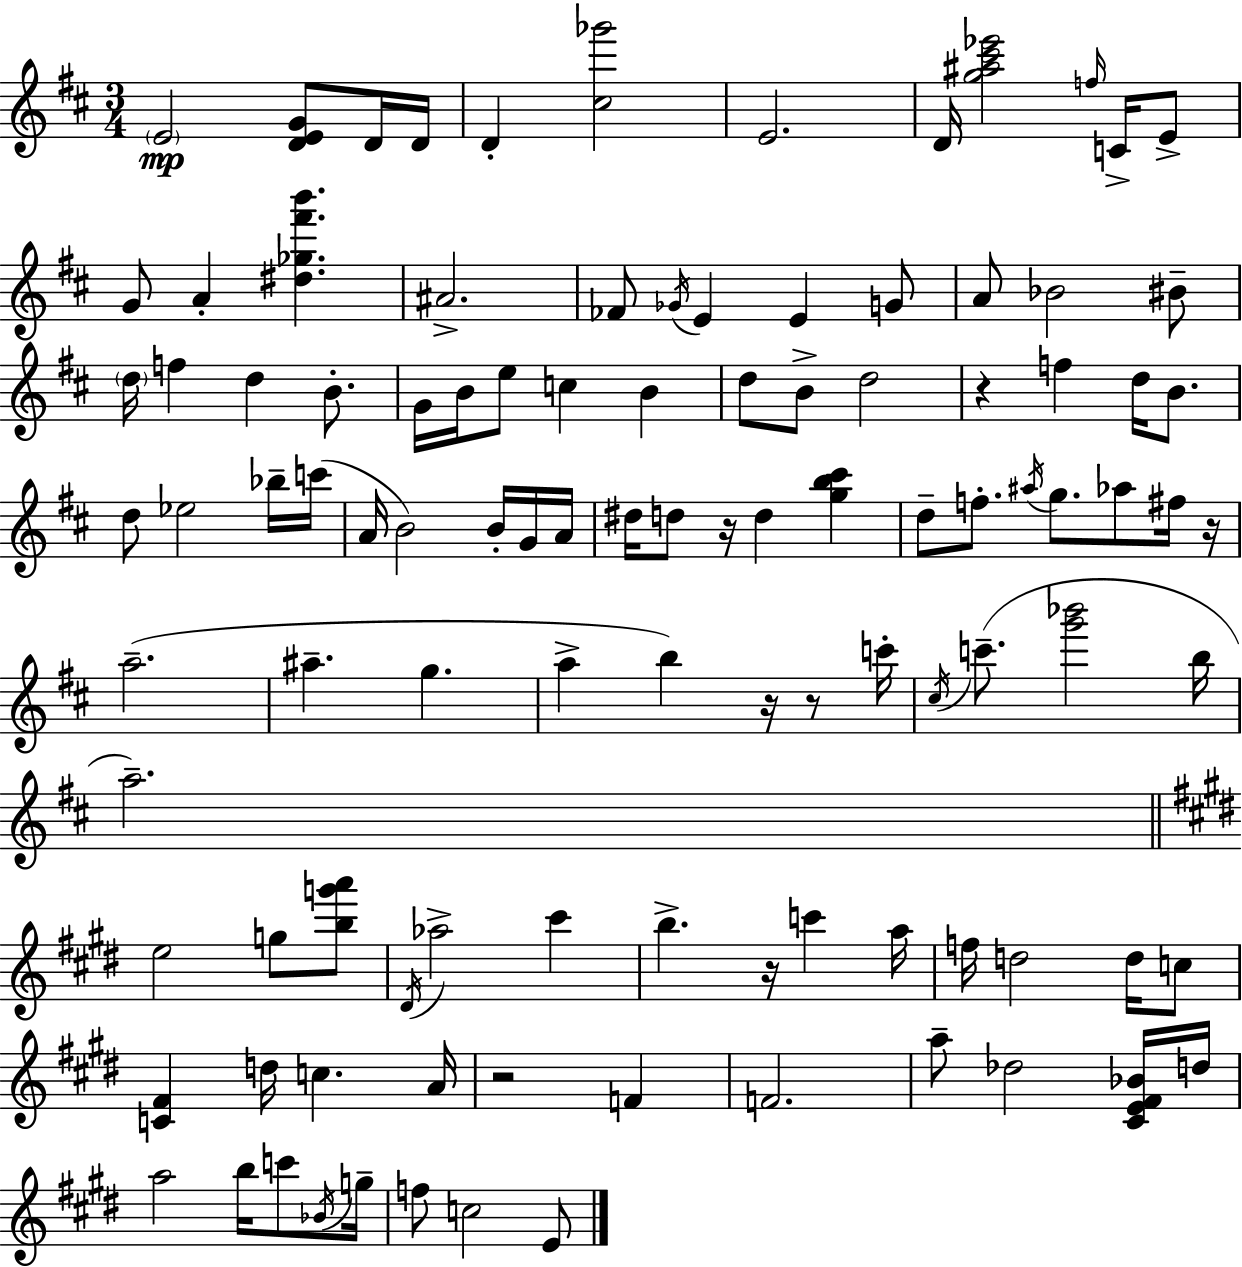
X:1
T:
M:3/4
L:1/8
K:D
!mp!E4 [DEG] D/2 D/2 | .D2 [c_g']4 | E6 | D/2 [g^ac'_e']4 {=f/2} !accent!=C/2 !accent!=E |
G .A2 [^d_gf'b']3 | !accent!^A6 | _F {/_G/2} E2 E2 =G | A _B4 !tenuto!^B |
d/2 =f2 d2 .B3/2 | G/2 B/2 e =c2 B2 | d !accent!B d4 | z2 =f2 d/2 B3/2 |
d _e4 !tenuto!_b/2 (=c'/2 | A/2 B4) .B/2 G/2 A/2 | ^d/2 =d z/2 =d2 [gbc']2 | !tenuto!d .=f3/2 {/^a/2} g3/2 _a ^f/2 z/2 |
(!tenuto!a6 | !tenuto!^a3 g3 | !accent!a2 b2) z/2 z .=c'/2 | {/c/2} (!tenuto!=c'3/2 [g'_b']4 =b/2 |
!tenuto!a6) ||
K:E
e4 =g [b=g'a'] | {/D/2} !accent!_a4 c'2 | !accent!b3 z/2 =c'2 a/2 | =f/2 =d4 =d/2 =c |
[=CF]2 =d/2 =c3 A/2 | z4 =F2 | =F6 | !tenuto!a _d4 [CEF_B]/2 =d/2 |
a4 b/2 =c' {/_B/2} !tenuto!=g/2 | =f =c4 E |]